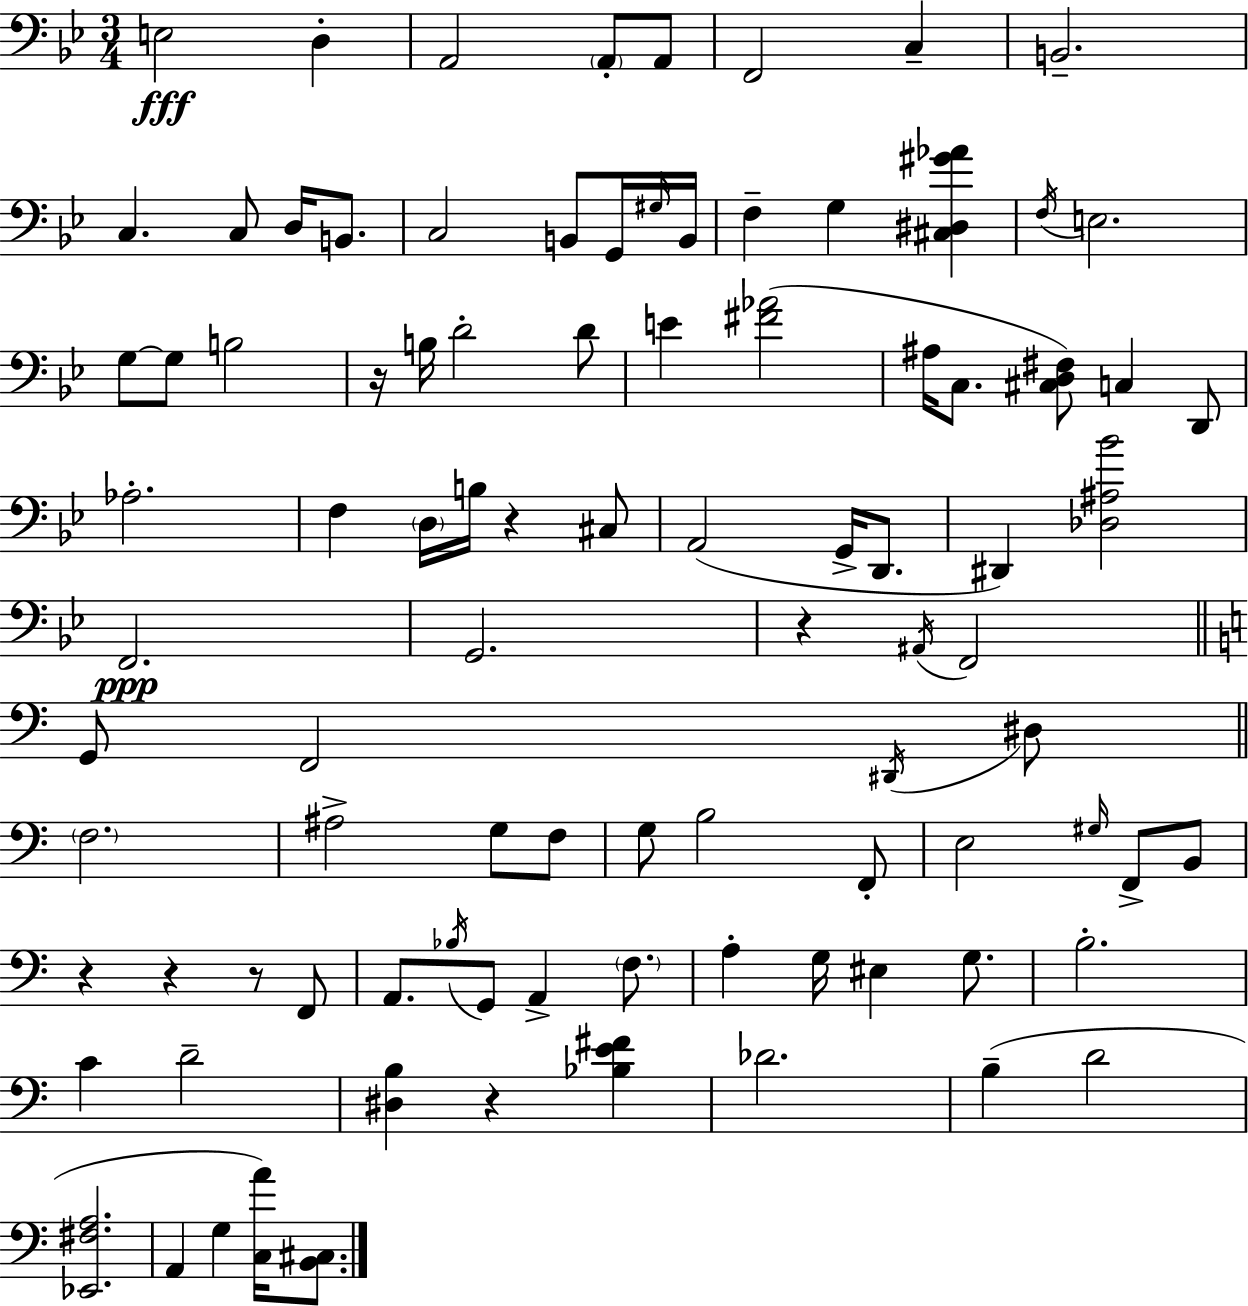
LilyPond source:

{
  \clef bass
  \numericTimeSignature
  \time 3/4
  \key bes \major
  e2\fff d4-. | a,2 \parenthesize a,8-. a,8 | f,2 c4-- | b,2.-- | \break c4. c8 d16 b,8. | c2 b,8 g,16 \grace { gis16 } b,16 | f4-- g4 <cis dis gis' aes'>4 | \acciaccatura { f16 } e2. | \break g8~ g8 b2 | r16 b16 d'2-. d'8 | e'4 <fis' aes'>2( | ais16 c8. <cis d fis>8) c4 d,8 | \break aes2.-. | f4 \parenthesize d16 b16 r4 cis8 | a,2( g,16-> d,8. | dis,4) <des ais bes'>2 | \break f,2.\ppp | g,2. | r4 \acciaccatura { ais,16 } f,2 | \bar "||" \break \key c \major g,8 f,2 \acciaccatura { dis,16 } dis8 | \bar "||" \break \key c \major \parenthesize f2. | ais2-> g8 f8 | g8 b2 f,8-. | e2 \grace { gis16 } f,8-> b,8 | \break r4 r4 r8 f,8 | a,8. \acciaccatura { bes16 } g,8 a,4-> \parenthesize f8. | a4-. g16 eis4 g8. | b2.-. | \break c'4 d'2-- | <dis b>4 r4 <bes e' fis'>4 | des'2. | b4--( d'2 | \break <ees, fis a>2. | a,4 g4 <c a'>16) <b, cis>8. | \bar "|."
}